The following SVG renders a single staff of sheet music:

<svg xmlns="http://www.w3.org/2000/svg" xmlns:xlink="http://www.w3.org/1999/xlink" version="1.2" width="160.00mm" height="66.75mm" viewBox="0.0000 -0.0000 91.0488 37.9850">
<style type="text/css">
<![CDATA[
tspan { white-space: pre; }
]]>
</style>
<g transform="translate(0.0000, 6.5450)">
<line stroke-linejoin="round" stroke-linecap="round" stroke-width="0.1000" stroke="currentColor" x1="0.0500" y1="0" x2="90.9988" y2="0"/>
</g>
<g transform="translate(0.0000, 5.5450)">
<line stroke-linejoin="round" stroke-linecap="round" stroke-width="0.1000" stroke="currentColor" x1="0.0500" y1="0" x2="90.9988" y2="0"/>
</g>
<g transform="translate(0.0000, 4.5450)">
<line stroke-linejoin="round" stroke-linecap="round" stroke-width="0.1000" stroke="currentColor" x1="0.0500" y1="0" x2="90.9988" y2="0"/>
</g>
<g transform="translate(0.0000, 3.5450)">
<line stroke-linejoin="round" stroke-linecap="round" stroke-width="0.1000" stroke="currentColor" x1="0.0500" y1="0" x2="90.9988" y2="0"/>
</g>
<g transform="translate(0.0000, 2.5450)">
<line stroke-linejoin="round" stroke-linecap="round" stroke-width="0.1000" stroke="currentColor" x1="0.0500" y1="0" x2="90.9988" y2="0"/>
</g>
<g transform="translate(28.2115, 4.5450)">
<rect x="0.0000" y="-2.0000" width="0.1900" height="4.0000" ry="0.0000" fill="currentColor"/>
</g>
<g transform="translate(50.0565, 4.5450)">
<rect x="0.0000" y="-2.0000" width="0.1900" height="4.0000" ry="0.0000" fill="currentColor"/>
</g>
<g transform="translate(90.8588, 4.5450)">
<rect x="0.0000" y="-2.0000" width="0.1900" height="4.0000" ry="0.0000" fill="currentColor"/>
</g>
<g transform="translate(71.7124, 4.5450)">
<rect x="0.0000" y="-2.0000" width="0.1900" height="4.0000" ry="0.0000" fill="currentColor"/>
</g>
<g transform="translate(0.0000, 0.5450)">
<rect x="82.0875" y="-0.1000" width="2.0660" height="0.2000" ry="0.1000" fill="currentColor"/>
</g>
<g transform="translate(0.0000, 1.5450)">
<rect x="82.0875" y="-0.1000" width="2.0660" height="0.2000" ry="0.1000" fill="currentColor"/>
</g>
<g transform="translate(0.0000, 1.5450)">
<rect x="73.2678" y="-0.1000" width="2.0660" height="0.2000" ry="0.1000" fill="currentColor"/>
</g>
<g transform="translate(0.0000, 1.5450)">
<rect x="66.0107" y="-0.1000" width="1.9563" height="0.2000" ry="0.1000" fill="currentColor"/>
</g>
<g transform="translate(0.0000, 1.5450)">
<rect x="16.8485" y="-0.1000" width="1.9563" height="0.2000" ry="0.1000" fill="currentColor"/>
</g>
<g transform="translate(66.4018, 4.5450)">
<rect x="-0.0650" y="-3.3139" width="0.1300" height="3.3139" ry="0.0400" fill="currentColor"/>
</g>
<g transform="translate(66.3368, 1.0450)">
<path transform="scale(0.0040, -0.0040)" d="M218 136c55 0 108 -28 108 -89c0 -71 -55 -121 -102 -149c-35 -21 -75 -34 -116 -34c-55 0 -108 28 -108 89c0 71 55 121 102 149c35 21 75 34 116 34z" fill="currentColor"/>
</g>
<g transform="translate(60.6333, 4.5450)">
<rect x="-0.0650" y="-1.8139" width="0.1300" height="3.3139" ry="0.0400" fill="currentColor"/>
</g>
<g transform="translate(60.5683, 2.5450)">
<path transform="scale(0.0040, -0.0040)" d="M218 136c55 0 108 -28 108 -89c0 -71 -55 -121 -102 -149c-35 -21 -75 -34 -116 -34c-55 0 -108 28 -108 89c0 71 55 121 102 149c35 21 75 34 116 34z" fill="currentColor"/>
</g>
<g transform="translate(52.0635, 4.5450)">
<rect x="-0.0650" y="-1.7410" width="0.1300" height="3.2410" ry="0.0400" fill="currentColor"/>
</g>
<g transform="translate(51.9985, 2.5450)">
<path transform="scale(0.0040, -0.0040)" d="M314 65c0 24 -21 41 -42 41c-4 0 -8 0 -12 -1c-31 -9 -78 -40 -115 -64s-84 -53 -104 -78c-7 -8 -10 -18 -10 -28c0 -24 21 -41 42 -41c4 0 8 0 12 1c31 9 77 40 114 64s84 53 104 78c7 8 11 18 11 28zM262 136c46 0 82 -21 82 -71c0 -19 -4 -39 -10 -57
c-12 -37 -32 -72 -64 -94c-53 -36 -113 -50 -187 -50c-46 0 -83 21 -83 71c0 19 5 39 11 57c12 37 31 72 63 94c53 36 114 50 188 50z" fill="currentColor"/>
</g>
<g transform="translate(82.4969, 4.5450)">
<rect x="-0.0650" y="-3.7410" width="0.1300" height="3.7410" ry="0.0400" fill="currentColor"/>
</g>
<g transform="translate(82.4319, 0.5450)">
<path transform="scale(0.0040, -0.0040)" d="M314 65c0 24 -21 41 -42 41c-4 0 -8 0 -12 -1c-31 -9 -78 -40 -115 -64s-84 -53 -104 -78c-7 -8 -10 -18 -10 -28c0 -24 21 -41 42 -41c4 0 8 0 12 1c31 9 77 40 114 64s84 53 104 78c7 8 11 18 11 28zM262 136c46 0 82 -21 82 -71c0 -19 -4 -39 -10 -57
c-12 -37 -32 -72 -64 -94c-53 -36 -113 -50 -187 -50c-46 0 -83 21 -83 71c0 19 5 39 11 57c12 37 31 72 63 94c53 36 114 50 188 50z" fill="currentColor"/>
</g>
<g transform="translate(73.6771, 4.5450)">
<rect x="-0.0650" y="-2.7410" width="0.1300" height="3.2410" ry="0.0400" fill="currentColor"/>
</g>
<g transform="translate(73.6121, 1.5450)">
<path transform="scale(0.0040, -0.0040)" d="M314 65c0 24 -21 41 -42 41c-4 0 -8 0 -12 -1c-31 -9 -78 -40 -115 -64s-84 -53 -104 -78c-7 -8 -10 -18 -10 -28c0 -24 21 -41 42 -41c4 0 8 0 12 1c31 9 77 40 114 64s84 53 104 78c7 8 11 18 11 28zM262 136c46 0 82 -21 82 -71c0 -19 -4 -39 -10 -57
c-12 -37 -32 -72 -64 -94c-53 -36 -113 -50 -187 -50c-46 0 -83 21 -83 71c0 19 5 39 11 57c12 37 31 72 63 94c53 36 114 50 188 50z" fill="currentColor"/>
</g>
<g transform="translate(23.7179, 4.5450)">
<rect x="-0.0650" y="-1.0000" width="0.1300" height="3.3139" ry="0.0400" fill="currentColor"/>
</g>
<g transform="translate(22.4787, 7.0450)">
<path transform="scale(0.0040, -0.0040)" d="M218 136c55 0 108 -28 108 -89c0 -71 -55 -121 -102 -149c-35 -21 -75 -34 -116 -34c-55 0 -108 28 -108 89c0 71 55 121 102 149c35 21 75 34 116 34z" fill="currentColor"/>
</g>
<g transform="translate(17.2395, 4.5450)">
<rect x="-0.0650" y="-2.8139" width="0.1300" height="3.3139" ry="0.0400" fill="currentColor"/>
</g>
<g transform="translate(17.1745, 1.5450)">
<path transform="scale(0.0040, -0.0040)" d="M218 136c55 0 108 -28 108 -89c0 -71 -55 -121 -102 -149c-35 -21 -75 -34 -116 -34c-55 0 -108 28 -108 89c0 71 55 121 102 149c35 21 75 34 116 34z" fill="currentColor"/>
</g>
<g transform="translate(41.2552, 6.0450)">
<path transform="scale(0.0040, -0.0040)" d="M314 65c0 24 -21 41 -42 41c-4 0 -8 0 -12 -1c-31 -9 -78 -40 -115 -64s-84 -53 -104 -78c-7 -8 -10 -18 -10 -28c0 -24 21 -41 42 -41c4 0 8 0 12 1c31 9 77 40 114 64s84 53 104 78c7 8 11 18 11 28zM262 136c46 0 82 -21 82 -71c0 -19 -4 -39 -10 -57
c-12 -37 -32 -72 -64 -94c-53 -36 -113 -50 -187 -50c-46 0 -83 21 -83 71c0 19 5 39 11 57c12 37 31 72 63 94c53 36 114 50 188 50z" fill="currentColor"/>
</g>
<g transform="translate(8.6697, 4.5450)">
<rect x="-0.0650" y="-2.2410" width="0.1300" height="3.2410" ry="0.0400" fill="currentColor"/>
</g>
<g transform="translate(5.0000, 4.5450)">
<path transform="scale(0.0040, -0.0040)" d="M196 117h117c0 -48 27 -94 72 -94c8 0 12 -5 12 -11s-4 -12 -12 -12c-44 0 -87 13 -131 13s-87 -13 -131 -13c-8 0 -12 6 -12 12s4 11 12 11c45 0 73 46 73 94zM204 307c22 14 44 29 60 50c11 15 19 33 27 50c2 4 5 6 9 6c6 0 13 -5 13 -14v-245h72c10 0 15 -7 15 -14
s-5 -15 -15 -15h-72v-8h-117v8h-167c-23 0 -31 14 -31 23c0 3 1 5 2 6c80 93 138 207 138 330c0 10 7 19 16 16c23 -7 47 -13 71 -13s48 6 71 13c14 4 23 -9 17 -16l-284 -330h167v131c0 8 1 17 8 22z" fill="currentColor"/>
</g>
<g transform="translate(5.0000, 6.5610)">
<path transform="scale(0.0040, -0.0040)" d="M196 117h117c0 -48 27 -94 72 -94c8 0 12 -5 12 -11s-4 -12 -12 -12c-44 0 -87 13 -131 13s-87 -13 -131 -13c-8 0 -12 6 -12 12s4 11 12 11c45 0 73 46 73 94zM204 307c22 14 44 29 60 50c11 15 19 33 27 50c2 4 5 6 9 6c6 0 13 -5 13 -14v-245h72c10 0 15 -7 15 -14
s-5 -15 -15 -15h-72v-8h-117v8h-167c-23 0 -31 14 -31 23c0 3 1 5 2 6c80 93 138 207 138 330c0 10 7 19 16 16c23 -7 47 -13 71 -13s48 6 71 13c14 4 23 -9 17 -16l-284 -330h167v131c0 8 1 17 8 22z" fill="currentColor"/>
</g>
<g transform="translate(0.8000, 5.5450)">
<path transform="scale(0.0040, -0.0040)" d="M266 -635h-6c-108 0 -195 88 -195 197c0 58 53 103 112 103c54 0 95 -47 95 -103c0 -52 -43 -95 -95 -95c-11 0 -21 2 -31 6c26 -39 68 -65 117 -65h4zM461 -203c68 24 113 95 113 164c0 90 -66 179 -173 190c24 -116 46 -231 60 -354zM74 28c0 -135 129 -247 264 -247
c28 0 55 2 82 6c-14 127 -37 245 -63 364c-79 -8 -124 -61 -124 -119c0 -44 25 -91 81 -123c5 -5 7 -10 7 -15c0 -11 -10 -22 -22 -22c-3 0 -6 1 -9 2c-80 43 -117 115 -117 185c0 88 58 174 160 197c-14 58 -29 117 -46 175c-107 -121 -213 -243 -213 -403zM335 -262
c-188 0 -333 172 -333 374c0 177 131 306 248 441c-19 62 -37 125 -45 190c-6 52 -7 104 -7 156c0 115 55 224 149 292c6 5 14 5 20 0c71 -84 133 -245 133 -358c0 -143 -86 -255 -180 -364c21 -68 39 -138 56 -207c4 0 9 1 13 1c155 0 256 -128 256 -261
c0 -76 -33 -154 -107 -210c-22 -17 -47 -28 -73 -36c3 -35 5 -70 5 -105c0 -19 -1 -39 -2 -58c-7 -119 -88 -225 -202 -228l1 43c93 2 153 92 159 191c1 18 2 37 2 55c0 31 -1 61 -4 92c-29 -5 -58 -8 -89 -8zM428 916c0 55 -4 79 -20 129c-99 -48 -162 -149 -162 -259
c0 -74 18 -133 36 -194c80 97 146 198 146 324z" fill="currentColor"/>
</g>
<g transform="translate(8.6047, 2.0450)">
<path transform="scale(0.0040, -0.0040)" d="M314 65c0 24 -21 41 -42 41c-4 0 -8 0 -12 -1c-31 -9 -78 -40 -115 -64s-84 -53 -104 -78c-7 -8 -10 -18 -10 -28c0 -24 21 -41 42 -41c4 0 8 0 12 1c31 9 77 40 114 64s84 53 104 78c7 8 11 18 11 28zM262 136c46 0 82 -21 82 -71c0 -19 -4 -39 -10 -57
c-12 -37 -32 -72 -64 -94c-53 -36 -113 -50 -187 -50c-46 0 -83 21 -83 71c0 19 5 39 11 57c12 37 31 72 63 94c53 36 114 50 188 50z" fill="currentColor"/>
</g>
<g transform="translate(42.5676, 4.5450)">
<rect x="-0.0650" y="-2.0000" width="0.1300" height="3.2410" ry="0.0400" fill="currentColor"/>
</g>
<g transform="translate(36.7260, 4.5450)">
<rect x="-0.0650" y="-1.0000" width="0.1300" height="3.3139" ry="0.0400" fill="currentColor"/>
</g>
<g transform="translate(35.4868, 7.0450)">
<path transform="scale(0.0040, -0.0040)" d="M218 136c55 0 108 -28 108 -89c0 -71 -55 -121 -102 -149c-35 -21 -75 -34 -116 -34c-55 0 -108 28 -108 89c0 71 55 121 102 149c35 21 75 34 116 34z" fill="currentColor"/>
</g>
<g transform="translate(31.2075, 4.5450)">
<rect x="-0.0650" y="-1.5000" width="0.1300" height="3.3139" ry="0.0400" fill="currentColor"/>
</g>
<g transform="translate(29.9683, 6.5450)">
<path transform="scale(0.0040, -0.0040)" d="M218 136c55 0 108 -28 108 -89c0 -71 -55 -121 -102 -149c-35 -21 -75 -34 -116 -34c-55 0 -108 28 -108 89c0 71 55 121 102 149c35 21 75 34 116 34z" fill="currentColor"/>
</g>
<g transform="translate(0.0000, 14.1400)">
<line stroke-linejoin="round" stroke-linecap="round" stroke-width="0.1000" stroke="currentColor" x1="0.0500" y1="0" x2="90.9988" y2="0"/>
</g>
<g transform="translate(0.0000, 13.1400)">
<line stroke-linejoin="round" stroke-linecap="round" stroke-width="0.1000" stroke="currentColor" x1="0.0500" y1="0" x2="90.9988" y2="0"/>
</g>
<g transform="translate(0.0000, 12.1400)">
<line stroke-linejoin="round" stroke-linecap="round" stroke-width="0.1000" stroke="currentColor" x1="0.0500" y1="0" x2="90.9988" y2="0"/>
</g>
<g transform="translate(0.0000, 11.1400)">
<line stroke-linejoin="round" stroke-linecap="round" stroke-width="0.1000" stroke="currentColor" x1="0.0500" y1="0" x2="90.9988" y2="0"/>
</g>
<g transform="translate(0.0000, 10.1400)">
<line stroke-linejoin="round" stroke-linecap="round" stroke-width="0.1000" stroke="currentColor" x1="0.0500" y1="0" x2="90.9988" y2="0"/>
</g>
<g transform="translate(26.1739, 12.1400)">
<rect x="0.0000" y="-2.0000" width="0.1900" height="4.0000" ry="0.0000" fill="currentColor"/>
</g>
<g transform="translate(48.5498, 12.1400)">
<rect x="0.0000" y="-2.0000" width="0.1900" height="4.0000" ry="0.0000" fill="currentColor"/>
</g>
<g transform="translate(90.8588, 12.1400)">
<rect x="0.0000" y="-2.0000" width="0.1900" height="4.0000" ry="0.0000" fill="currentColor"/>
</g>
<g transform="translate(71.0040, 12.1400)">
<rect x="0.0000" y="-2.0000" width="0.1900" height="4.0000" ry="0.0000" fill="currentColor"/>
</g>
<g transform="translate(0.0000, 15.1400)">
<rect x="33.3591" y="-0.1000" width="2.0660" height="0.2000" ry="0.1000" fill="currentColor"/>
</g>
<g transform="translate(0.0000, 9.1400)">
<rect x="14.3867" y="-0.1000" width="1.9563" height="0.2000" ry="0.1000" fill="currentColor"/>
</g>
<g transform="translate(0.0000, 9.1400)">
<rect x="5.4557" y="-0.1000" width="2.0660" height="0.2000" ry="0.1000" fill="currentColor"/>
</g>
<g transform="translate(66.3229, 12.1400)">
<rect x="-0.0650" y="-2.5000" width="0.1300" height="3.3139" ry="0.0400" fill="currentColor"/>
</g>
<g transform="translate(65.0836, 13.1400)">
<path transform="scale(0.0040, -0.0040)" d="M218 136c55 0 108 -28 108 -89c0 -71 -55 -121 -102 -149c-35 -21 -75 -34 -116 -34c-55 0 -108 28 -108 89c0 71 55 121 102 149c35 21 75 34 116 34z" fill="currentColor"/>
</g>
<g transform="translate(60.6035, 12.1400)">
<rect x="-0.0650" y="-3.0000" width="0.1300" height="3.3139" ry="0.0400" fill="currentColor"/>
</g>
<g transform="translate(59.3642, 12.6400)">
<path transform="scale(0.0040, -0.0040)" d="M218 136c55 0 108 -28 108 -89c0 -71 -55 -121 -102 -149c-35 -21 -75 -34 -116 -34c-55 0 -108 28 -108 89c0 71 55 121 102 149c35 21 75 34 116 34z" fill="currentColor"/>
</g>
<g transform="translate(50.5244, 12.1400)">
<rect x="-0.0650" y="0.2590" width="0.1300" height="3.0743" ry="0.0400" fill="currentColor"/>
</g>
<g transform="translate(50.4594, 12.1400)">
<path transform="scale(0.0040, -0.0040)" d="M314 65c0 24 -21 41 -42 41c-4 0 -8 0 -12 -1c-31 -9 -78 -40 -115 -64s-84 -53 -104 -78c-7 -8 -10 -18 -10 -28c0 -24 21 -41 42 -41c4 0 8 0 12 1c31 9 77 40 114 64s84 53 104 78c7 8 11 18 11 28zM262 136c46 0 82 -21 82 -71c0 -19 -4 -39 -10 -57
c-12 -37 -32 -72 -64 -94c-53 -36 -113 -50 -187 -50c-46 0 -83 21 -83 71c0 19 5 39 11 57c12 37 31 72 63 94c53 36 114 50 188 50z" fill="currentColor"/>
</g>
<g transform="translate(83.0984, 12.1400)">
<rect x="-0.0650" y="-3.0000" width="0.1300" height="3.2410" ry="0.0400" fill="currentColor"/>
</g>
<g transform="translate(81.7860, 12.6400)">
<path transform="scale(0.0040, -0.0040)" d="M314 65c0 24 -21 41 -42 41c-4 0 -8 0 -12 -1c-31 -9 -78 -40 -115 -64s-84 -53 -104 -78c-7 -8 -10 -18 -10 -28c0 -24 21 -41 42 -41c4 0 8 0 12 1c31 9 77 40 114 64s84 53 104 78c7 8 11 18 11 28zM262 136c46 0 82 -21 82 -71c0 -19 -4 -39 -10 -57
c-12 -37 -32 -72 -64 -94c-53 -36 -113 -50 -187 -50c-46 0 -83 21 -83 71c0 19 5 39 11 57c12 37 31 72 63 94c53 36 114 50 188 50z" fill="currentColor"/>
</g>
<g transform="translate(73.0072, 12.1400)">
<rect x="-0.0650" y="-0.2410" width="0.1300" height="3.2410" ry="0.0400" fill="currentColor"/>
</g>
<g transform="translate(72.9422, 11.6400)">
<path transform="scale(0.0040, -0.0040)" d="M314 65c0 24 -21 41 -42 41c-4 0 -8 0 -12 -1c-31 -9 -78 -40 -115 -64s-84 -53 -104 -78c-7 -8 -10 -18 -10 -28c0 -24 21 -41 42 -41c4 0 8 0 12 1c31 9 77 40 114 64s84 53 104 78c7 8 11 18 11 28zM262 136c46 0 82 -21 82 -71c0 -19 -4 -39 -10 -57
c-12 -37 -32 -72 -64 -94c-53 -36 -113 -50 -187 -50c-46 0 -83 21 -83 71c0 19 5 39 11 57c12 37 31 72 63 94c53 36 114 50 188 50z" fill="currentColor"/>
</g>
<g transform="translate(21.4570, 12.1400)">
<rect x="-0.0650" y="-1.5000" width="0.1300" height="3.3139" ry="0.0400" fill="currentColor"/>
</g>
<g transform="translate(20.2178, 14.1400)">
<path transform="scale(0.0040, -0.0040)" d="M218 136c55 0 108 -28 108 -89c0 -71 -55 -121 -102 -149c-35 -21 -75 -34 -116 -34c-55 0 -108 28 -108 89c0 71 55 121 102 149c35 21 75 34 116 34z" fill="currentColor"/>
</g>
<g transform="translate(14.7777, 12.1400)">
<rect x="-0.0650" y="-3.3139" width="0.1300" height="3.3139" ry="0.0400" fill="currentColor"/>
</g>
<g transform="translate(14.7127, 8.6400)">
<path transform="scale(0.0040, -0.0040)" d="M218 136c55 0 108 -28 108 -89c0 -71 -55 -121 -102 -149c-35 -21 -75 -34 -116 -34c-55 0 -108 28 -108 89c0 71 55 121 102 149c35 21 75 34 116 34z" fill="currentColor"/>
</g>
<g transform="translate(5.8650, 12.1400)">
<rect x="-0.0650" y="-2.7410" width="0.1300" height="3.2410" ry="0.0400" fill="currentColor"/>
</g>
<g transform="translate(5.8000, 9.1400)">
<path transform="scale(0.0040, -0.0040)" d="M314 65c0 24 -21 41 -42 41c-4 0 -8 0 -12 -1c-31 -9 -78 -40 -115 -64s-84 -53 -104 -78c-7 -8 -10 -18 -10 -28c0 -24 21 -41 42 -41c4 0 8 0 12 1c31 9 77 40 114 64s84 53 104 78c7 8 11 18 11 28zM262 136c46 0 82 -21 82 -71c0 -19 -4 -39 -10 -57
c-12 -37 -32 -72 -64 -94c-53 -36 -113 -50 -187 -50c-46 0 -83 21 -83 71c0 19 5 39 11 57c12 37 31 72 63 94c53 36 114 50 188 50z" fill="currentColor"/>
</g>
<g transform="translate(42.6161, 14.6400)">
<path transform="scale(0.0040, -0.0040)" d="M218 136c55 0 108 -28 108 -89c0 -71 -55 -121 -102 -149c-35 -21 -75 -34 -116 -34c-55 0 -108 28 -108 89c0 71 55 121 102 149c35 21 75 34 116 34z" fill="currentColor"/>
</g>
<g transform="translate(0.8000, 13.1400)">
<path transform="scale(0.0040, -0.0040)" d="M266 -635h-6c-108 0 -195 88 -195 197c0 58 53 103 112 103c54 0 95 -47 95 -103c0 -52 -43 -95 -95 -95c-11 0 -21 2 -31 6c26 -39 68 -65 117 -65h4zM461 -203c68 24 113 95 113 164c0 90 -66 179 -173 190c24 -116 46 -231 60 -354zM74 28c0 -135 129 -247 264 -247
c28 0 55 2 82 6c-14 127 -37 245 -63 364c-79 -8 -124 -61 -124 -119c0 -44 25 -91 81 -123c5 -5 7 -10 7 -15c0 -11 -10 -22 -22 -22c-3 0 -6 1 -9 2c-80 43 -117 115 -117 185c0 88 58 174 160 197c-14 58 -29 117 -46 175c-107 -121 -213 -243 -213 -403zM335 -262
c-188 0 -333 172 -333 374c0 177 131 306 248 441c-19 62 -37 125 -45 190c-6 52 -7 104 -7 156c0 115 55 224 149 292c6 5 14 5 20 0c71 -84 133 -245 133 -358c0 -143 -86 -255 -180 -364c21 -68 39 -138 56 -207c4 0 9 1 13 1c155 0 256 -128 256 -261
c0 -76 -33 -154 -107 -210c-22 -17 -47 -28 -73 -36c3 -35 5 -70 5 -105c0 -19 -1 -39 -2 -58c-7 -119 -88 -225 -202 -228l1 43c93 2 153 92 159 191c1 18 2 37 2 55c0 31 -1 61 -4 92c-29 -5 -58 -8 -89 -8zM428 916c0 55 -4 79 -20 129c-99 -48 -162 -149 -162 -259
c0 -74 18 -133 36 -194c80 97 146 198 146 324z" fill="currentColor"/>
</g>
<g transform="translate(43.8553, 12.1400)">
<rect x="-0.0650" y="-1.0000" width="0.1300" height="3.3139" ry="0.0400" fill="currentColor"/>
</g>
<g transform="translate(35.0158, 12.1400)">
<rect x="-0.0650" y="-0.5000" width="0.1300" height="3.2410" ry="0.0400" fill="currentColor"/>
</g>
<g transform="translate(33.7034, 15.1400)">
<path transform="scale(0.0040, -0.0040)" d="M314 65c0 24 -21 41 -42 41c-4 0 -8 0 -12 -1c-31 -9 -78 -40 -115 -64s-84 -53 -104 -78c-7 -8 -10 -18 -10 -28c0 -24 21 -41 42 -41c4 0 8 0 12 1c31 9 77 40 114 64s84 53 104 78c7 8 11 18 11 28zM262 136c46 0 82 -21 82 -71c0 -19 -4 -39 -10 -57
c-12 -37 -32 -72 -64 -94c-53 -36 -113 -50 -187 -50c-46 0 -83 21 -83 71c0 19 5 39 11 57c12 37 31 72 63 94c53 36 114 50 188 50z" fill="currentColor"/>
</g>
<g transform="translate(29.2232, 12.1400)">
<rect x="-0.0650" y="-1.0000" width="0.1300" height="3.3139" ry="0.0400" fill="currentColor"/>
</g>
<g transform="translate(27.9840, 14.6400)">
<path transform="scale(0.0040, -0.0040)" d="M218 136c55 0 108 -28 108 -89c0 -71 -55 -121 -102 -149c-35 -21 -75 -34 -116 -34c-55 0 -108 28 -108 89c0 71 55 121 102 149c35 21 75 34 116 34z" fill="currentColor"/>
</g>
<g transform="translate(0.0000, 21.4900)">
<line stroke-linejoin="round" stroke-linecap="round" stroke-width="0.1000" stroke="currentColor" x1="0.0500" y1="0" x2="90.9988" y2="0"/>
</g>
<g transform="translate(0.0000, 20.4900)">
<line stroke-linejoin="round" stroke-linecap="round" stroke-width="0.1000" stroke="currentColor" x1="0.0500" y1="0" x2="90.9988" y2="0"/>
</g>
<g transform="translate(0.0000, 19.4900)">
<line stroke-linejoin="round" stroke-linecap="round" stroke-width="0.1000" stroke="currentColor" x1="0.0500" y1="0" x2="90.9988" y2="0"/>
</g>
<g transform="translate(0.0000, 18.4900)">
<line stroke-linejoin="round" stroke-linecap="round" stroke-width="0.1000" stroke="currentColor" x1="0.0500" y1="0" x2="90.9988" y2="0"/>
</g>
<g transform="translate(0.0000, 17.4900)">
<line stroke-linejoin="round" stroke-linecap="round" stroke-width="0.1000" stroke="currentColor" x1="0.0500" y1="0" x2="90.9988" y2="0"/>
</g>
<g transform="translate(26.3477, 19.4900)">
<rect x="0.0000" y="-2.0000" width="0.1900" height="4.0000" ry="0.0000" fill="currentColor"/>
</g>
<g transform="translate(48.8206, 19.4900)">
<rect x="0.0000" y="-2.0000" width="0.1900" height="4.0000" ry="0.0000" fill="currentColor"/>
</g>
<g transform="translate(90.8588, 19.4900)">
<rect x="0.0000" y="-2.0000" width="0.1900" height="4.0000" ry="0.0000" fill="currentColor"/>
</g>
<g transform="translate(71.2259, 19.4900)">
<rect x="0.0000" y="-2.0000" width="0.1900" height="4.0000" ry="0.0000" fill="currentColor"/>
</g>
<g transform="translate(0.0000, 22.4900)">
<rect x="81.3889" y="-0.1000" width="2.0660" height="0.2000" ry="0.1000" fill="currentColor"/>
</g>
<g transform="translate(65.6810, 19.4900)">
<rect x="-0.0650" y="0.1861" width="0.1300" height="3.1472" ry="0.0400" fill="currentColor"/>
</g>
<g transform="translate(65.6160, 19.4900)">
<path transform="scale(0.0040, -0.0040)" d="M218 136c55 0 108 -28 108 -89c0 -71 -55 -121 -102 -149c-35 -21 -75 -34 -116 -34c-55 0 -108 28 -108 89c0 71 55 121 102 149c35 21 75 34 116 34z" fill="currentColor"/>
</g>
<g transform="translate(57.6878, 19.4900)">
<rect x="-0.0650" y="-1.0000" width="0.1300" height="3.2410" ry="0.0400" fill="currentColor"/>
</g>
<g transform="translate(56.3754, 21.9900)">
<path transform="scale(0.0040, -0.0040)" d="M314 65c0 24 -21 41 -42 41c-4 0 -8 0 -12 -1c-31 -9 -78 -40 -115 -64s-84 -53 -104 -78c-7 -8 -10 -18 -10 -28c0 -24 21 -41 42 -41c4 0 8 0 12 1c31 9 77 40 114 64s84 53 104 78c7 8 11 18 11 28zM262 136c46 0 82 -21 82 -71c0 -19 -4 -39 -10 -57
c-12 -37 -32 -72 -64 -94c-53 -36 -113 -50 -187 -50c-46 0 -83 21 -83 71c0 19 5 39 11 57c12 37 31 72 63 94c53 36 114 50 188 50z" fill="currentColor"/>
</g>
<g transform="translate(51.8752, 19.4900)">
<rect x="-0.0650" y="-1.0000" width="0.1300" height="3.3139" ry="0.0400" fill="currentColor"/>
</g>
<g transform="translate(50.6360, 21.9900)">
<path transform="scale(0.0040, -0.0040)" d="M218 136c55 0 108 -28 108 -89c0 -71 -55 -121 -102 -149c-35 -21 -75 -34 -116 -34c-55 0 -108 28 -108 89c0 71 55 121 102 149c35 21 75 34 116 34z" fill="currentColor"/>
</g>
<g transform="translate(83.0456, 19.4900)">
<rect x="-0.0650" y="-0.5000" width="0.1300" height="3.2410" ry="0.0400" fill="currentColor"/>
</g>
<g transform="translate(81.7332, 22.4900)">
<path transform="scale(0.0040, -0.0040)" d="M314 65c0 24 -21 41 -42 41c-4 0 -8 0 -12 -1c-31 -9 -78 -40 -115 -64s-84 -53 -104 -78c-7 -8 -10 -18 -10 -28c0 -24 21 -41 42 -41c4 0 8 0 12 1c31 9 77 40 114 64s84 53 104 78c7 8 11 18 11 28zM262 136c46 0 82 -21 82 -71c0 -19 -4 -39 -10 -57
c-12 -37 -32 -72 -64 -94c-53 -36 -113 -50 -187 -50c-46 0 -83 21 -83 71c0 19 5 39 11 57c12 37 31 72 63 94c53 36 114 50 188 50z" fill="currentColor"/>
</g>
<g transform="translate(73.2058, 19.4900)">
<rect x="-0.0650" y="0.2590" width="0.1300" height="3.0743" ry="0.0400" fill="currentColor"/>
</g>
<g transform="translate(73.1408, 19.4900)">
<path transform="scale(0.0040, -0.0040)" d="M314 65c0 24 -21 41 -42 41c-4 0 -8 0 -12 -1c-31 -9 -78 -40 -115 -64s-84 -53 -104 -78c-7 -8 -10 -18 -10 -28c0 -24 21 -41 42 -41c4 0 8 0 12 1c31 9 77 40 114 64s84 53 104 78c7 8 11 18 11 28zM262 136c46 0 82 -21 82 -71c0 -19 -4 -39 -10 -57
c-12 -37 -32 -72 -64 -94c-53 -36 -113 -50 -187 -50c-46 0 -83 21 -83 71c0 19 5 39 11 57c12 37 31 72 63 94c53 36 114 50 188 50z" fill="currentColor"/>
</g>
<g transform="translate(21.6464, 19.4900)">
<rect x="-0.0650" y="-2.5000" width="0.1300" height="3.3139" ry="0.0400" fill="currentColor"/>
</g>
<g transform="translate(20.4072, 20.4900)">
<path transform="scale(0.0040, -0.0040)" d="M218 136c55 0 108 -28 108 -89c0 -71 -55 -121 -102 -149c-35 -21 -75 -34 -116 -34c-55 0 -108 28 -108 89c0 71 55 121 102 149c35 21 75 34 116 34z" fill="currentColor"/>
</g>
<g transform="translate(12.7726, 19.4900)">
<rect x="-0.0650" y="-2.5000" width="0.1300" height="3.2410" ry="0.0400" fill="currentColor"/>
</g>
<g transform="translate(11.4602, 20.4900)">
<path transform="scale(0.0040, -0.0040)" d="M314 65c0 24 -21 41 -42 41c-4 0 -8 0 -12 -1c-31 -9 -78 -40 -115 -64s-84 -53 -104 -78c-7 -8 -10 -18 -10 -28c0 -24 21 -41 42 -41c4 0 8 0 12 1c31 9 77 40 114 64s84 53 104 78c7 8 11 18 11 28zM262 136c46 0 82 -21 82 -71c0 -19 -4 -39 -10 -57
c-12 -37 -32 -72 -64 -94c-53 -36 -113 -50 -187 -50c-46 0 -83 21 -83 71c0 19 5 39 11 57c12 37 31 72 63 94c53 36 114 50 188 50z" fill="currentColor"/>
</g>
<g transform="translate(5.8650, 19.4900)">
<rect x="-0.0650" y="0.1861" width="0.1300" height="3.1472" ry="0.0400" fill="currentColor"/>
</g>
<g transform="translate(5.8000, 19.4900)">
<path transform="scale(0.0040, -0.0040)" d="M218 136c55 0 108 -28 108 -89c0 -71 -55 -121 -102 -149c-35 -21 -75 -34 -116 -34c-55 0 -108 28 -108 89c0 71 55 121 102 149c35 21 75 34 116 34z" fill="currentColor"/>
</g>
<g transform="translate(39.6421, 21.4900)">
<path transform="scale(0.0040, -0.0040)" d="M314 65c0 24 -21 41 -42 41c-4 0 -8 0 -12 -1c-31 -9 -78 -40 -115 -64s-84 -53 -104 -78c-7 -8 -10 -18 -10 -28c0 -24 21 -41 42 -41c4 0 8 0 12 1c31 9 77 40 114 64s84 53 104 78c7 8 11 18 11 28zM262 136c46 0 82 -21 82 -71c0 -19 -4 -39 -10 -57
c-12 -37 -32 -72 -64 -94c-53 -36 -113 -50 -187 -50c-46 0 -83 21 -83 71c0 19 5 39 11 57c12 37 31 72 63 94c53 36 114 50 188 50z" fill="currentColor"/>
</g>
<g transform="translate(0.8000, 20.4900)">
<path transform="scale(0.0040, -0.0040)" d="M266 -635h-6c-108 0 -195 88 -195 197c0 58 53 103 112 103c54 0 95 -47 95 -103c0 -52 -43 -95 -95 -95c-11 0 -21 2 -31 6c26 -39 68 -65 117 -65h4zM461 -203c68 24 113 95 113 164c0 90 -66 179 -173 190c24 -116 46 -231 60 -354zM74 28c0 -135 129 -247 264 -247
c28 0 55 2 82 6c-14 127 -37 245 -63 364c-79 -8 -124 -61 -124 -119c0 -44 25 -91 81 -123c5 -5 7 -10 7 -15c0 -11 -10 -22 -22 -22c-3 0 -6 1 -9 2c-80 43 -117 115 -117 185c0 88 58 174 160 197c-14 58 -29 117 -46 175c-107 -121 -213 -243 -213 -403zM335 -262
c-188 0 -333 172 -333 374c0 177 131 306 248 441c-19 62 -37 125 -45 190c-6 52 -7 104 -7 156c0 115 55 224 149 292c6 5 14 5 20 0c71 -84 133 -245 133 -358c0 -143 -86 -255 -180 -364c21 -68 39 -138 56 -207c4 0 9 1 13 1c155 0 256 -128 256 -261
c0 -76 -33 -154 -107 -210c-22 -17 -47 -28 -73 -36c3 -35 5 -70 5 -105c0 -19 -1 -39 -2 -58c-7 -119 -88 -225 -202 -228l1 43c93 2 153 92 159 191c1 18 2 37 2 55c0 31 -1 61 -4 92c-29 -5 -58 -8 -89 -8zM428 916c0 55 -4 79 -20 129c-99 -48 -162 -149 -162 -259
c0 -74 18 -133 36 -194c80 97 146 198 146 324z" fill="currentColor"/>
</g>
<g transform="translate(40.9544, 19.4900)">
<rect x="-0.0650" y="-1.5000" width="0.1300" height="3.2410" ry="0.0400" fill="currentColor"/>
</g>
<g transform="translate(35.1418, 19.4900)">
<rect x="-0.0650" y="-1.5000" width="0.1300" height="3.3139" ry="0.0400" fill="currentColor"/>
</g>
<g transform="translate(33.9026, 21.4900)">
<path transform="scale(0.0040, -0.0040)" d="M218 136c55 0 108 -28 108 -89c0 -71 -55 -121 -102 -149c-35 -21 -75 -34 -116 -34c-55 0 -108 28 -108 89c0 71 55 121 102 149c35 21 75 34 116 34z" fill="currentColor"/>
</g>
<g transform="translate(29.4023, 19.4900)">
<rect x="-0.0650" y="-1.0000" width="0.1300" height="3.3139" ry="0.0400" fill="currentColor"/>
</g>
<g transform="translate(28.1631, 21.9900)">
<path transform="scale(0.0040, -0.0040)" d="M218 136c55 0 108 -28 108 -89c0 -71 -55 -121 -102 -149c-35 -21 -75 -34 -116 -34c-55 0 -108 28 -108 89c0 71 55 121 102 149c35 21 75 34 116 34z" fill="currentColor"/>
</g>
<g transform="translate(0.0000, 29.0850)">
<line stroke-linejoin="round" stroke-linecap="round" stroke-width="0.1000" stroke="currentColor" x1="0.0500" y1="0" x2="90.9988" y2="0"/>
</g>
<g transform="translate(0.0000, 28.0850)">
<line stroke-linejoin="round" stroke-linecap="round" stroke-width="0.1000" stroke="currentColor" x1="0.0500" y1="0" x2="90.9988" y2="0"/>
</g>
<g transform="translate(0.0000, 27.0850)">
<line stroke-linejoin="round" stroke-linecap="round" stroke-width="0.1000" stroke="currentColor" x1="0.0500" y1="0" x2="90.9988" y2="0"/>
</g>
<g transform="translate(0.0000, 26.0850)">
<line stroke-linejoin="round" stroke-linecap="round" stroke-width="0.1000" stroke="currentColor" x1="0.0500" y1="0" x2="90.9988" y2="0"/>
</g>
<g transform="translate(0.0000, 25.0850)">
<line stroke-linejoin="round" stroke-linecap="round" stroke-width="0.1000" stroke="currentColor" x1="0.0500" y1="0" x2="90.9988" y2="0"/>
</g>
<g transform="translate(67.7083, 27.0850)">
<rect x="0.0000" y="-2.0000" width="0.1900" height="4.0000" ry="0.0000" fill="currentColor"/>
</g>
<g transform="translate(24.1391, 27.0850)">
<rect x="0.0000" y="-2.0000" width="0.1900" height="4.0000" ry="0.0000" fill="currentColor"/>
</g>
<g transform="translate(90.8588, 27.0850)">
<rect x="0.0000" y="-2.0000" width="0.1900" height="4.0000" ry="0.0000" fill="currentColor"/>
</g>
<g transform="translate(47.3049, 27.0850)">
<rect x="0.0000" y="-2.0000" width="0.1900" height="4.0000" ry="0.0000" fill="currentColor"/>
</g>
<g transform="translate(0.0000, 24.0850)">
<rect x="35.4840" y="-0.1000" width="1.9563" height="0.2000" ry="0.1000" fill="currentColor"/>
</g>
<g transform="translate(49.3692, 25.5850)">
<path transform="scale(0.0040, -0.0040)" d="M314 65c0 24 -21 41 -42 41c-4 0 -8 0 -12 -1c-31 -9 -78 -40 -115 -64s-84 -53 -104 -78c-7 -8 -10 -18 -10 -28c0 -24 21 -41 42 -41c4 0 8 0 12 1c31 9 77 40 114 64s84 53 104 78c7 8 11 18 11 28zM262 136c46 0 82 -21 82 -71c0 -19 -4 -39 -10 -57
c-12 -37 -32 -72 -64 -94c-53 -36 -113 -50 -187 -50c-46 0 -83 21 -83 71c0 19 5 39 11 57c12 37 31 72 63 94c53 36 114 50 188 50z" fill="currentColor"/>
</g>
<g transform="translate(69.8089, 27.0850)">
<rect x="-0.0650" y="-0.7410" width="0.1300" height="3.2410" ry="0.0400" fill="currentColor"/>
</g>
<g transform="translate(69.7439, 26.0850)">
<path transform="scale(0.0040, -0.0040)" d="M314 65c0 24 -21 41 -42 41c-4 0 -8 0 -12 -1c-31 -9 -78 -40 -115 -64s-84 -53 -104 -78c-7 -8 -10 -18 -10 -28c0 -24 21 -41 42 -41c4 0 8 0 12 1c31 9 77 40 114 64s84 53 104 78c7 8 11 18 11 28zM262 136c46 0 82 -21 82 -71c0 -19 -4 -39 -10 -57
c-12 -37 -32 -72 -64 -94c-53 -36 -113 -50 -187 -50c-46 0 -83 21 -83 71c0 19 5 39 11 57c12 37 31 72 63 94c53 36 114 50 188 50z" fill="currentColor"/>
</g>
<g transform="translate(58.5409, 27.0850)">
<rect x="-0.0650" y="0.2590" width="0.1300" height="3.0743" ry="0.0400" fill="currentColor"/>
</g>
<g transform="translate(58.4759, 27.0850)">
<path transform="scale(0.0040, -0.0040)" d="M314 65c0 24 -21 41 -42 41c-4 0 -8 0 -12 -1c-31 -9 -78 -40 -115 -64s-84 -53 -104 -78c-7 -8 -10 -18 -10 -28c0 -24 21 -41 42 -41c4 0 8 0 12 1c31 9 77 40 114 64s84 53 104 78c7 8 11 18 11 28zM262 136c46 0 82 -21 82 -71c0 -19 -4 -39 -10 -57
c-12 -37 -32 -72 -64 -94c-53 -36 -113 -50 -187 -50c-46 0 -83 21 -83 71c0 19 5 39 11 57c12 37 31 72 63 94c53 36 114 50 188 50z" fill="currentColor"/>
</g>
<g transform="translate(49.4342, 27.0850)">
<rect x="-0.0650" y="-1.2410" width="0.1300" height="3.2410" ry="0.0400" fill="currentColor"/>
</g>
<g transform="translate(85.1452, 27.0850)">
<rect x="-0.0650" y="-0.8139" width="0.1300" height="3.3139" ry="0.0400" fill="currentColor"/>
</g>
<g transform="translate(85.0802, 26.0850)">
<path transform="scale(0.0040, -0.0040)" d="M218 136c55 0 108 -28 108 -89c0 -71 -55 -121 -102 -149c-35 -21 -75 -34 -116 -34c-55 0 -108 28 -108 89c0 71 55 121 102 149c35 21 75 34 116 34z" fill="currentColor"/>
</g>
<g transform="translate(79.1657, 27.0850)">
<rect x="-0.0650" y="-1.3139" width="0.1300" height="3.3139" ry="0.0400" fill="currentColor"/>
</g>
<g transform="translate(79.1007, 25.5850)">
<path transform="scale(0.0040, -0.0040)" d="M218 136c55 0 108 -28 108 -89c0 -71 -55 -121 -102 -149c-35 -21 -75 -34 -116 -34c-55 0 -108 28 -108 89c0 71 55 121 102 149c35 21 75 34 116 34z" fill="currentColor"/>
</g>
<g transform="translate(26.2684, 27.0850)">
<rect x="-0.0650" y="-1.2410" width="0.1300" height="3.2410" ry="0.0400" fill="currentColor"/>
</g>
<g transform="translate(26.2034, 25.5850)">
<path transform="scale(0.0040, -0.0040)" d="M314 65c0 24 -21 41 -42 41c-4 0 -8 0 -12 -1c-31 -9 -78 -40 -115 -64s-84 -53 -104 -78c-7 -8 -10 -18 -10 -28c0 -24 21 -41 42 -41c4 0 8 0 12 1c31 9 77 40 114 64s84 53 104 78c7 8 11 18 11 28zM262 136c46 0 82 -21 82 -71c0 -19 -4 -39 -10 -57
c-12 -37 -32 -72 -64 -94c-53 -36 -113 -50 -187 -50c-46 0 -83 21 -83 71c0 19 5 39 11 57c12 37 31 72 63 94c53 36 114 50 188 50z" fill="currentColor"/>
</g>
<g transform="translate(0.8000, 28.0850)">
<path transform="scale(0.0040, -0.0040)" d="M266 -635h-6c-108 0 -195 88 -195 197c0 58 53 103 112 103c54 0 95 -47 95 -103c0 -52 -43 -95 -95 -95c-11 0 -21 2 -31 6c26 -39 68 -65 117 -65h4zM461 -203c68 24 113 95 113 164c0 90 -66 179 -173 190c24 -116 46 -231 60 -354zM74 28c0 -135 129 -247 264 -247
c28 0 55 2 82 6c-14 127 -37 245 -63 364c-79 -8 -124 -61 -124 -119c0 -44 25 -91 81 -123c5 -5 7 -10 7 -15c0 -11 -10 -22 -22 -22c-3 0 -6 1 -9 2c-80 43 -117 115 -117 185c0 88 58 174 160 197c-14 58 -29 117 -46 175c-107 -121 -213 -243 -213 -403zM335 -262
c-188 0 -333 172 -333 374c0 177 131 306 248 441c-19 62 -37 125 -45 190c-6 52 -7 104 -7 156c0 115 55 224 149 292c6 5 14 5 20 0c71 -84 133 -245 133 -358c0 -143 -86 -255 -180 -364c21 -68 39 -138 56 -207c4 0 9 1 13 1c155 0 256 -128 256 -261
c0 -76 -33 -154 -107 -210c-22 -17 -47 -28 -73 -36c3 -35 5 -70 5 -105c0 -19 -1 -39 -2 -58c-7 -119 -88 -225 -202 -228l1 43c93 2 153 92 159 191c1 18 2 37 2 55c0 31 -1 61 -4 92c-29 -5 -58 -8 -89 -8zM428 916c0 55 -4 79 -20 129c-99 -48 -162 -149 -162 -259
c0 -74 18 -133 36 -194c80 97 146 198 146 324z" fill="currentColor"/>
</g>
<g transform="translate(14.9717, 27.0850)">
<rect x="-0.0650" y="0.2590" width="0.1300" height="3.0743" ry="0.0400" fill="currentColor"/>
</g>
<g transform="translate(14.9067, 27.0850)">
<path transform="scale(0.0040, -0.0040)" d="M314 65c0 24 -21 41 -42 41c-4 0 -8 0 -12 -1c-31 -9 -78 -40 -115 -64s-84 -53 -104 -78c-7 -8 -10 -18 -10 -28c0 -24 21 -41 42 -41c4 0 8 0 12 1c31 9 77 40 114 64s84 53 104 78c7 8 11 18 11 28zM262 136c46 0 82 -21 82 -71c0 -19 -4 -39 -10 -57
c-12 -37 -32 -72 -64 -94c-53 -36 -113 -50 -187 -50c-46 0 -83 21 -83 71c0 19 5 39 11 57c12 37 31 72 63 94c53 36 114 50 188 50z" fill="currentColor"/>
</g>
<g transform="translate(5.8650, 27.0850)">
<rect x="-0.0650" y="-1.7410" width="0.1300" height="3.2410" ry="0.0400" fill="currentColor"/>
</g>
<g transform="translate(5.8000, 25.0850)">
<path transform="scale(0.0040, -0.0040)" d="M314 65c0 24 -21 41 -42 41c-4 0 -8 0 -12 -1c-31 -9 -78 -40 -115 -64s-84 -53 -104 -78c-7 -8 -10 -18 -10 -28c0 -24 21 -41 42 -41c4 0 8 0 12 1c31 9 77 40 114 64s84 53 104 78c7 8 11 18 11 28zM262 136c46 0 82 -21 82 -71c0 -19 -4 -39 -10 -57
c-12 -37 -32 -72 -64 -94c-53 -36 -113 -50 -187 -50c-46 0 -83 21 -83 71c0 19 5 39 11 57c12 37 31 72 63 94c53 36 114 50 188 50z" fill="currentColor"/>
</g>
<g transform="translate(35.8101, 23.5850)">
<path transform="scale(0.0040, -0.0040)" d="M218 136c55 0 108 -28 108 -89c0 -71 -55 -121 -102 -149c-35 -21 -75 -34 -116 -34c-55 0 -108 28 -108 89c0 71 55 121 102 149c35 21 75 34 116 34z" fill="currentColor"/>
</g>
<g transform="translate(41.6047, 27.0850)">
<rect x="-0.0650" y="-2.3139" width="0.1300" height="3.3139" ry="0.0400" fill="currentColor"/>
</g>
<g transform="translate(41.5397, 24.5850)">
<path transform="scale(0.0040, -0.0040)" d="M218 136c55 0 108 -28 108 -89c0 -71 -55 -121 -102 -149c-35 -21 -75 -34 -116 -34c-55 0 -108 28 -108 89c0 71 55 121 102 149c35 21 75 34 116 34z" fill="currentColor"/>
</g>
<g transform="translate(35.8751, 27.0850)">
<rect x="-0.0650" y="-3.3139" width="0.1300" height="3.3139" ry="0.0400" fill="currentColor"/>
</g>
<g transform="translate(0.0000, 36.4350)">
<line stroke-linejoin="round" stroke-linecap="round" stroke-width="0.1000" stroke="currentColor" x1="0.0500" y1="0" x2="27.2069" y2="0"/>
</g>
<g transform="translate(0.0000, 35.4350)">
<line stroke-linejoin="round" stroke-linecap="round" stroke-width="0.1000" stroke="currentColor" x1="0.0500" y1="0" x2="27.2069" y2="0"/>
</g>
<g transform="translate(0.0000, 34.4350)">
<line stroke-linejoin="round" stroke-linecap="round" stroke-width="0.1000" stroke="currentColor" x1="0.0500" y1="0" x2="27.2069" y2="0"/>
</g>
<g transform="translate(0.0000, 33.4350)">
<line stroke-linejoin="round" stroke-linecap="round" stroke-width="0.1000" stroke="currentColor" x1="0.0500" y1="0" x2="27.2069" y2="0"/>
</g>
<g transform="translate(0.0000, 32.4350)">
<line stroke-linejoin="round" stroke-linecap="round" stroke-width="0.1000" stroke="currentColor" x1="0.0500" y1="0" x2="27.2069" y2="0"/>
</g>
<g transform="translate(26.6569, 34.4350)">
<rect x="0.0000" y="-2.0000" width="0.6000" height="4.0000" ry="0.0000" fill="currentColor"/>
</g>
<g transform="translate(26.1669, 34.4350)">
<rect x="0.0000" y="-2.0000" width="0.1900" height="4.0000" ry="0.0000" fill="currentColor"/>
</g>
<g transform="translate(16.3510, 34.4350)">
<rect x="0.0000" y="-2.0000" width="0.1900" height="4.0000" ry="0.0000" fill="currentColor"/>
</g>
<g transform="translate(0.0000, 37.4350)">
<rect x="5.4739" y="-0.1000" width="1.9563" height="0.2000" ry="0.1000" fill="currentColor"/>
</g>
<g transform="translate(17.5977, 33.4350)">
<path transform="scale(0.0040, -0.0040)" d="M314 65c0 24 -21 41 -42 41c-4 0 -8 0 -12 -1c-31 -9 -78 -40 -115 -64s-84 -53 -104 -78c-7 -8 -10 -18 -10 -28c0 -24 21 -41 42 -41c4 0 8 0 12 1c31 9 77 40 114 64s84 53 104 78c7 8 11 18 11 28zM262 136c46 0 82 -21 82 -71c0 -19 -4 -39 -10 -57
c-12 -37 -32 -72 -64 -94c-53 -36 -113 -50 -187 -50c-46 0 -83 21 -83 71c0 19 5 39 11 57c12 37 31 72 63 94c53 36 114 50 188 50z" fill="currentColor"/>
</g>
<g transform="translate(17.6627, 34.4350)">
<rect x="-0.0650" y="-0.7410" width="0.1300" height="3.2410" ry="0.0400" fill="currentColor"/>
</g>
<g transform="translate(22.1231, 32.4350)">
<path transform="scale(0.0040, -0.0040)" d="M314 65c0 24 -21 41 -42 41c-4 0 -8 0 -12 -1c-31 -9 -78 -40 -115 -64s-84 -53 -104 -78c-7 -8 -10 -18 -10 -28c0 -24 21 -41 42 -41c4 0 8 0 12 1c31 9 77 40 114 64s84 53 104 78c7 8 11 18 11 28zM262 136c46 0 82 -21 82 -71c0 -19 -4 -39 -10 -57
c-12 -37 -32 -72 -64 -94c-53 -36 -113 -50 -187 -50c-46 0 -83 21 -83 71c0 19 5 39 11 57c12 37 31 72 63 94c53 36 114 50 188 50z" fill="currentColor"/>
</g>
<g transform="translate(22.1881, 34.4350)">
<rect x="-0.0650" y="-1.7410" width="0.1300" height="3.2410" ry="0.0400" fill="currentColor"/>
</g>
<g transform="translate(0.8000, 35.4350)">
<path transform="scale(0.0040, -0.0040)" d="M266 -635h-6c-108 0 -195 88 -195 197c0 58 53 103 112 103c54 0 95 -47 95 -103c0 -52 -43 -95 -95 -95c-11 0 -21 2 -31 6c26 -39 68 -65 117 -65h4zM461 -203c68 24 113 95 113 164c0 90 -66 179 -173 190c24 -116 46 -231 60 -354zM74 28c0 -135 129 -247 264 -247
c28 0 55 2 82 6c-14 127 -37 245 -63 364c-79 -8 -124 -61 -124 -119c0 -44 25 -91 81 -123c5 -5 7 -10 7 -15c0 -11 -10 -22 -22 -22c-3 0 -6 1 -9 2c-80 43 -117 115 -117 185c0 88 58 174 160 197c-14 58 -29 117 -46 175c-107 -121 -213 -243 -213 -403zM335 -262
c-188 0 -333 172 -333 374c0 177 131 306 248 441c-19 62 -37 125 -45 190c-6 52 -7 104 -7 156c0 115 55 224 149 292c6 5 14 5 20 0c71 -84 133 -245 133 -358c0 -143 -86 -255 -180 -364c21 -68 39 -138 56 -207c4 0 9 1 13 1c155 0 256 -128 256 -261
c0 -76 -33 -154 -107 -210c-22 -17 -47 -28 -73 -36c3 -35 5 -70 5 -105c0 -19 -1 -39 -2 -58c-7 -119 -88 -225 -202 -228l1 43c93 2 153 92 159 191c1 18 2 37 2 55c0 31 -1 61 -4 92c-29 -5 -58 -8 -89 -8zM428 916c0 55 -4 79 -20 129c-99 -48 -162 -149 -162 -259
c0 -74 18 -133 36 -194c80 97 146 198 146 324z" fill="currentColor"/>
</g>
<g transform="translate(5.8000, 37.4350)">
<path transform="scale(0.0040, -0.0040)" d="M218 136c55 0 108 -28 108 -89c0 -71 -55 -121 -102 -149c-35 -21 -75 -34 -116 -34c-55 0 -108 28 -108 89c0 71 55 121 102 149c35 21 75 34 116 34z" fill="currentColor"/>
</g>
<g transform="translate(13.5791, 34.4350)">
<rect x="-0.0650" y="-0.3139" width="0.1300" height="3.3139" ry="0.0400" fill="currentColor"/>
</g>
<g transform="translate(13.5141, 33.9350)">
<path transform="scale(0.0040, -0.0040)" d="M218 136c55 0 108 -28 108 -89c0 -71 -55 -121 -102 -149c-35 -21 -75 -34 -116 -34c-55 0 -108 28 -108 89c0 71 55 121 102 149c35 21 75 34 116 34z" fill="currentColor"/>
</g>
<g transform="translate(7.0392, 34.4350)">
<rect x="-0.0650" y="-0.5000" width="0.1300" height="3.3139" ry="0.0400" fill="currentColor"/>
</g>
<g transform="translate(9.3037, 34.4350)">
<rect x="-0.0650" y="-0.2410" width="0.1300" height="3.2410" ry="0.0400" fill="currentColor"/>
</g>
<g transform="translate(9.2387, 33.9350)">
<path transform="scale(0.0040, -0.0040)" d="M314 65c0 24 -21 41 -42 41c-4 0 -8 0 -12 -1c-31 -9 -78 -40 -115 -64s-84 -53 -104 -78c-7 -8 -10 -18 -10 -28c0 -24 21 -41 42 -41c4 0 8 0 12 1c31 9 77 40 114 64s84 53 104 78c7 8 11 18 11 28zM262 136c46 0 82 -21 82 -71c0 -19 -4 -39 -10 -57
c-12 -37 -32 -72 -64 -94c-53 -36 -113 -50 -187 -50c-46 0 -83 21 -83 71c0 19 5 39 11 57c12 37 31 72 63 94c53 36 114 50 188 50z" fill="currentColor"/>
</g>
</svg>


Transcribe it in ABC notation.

X:1
T:
M:4/4
L:1/8
K:C
g4 a2 D2 | E2 D2 F4 | f4 f2 b2 | a4 c'4 |
a4 b2 E2 | D2 C4 D2 | B4 A2 G2 | c4 A4 |
B2 G4 G2 | D2 E2 E4 | D2 D4 B2 | B4 C4 |
f4 B4 | e4 b2 g2 | e4 B4 | d4 e2 d2 |
C2 c4 c2 | d4 f4 |]